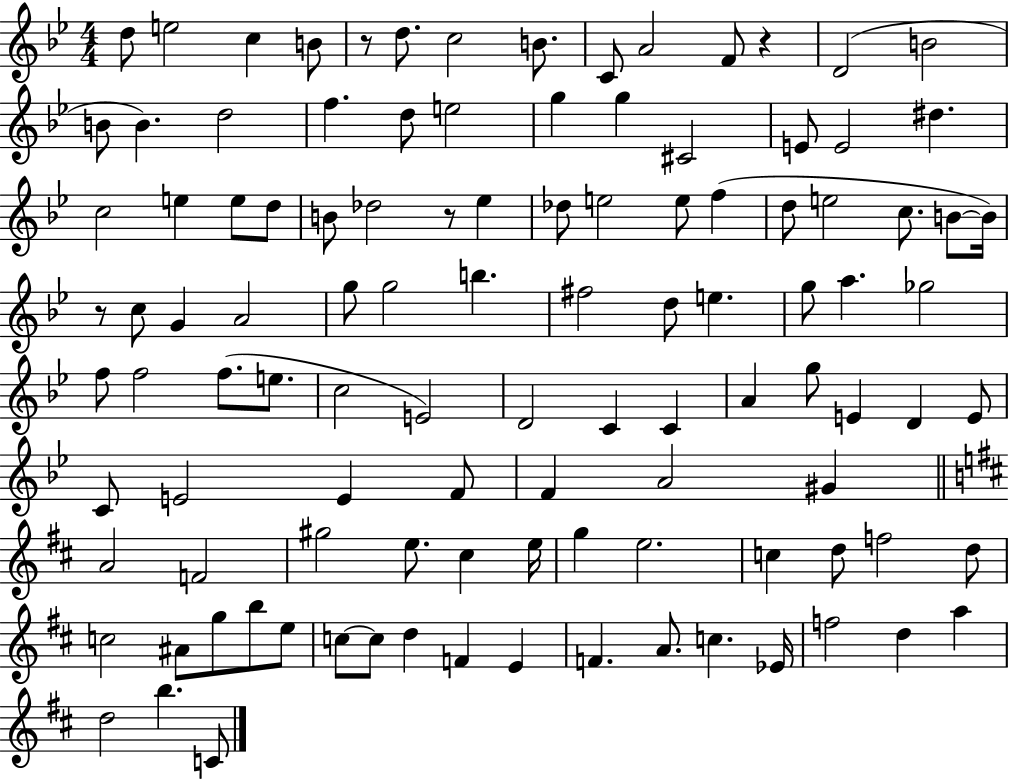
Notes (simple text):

D5/e E5/h C5/q B4/e R/e D5/e. C5/h B4/e. C4/e A4/h F4/e R/q D4/h B4/h B4/e B4/q. D5/h F5/q. D5/e E5/h G5/q G5/q C#4/h E4/e E4/h D#5/q. C5/h E5/q E5/e D5/e B4/e Db5/h R/e Eb5/q Db5/e E5/h E5/e F5/q D5/e E5/h C5/e. B4/e B4/s R/e C5/e G4/q A4/h G5/e G5/h B5/q. F#5/h D5/e E5/q. G5/e A5/q. Gb5/h F5/e F5/h F5/e. E5/e. C5/h E4/h D4/h C4/q C4/q A4/q G5/e E4/q D4/q E4/e C4/e E4/h E4/q F4/e F4/q A4/h G#4/q A4/h F4/h G#5/h E5/e. C#5/q E5/s G5/q E5/h. C5/q D5/e F5/h D5/e C5/h A#4/e G5/e B5/e E5/e C5/e C5/e D5/q F4/q E4/q F4/q. A4/e. C5/q. Eb4/s F5/h D5/q A5/q D5/h B5/q. C4/e